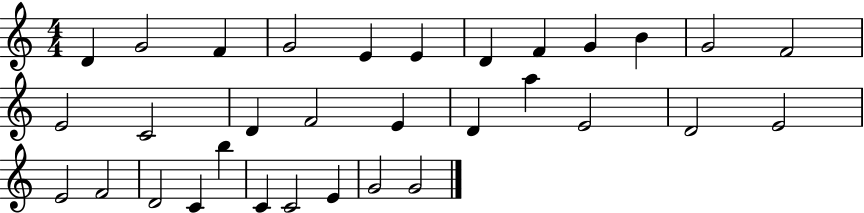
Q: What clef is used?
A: treble